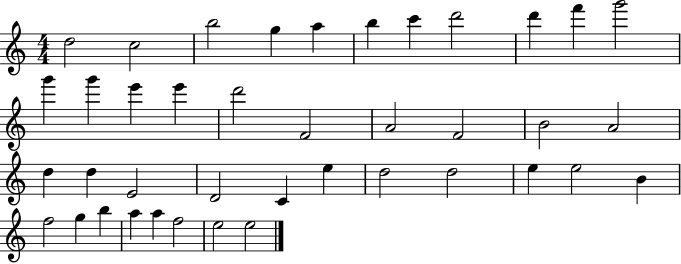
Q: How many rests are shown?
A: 0